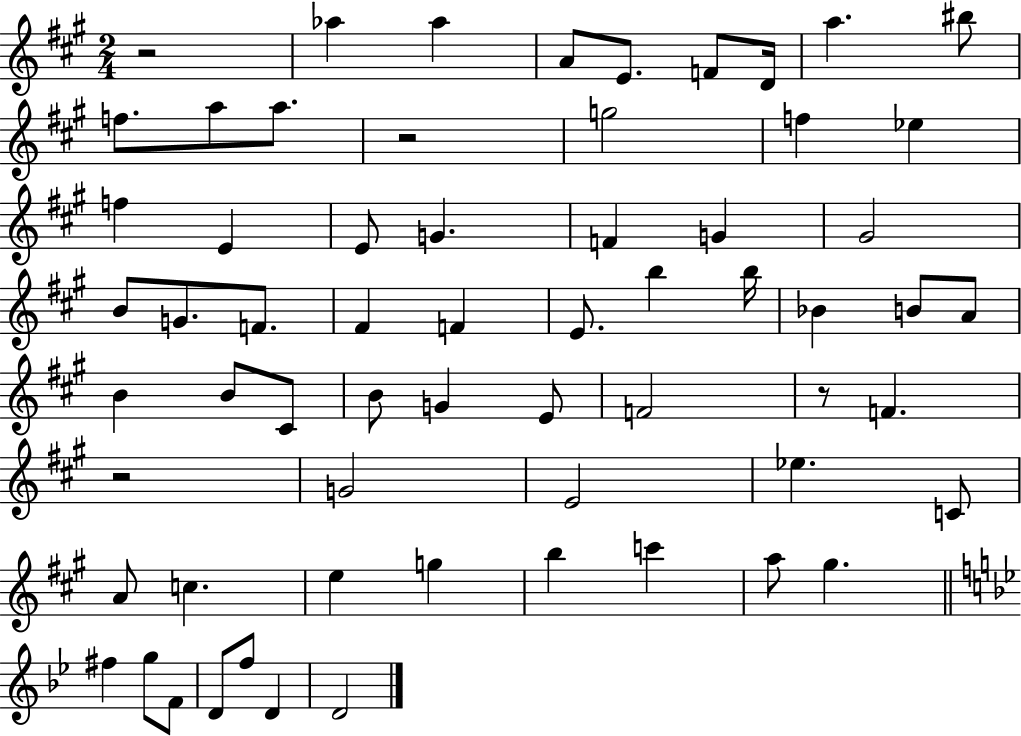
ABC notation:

X:1
T:
M:2/4
L:1/8
K:A
z4 | _a2 _a2 | A E3/2 =F D/2 | a3 ^b |
=f3/2 a a3/2 | z4 | =g4 | =f2 _e2 |
=f2 E2 | E =G3 | =F2 =G2 | G4 |
B =G3/2 =F3/2 | F2 =F2 | E3/2 b2 b/2 | _B2 =B A |
B2 B C | B =G2 E | =F4 | z =F3 |
z4 | =G4 | E4 | _e3 =C |
A =c3 | e2 =g2 | b2 =c'2 | a g3 ||
K:Bb
^f2 g =F | D f D2 | D4 |]